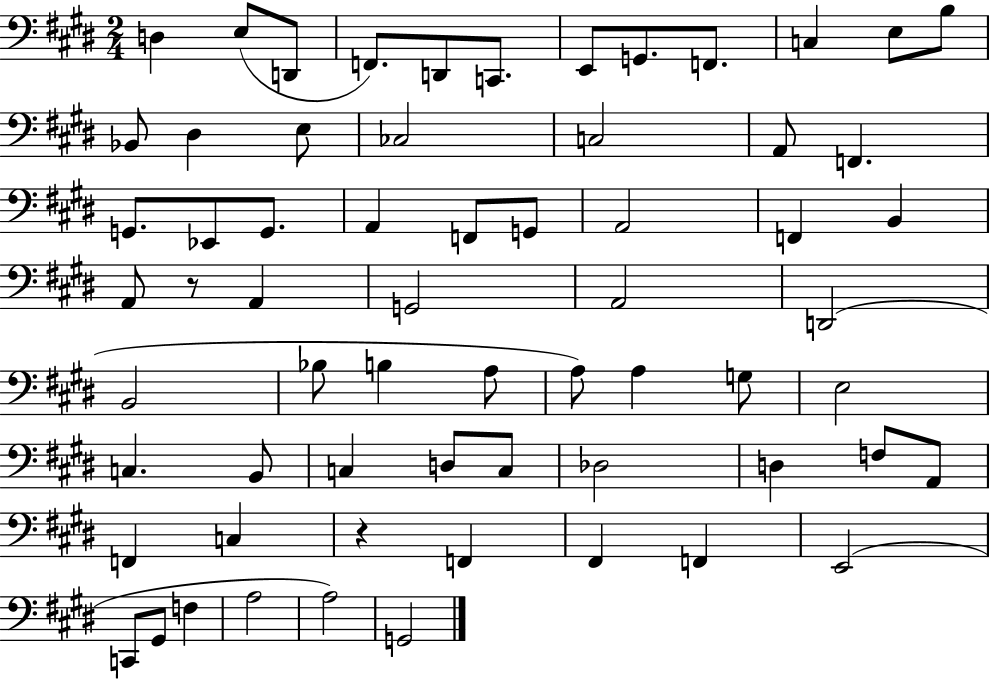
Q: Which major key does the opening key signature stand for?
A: E major